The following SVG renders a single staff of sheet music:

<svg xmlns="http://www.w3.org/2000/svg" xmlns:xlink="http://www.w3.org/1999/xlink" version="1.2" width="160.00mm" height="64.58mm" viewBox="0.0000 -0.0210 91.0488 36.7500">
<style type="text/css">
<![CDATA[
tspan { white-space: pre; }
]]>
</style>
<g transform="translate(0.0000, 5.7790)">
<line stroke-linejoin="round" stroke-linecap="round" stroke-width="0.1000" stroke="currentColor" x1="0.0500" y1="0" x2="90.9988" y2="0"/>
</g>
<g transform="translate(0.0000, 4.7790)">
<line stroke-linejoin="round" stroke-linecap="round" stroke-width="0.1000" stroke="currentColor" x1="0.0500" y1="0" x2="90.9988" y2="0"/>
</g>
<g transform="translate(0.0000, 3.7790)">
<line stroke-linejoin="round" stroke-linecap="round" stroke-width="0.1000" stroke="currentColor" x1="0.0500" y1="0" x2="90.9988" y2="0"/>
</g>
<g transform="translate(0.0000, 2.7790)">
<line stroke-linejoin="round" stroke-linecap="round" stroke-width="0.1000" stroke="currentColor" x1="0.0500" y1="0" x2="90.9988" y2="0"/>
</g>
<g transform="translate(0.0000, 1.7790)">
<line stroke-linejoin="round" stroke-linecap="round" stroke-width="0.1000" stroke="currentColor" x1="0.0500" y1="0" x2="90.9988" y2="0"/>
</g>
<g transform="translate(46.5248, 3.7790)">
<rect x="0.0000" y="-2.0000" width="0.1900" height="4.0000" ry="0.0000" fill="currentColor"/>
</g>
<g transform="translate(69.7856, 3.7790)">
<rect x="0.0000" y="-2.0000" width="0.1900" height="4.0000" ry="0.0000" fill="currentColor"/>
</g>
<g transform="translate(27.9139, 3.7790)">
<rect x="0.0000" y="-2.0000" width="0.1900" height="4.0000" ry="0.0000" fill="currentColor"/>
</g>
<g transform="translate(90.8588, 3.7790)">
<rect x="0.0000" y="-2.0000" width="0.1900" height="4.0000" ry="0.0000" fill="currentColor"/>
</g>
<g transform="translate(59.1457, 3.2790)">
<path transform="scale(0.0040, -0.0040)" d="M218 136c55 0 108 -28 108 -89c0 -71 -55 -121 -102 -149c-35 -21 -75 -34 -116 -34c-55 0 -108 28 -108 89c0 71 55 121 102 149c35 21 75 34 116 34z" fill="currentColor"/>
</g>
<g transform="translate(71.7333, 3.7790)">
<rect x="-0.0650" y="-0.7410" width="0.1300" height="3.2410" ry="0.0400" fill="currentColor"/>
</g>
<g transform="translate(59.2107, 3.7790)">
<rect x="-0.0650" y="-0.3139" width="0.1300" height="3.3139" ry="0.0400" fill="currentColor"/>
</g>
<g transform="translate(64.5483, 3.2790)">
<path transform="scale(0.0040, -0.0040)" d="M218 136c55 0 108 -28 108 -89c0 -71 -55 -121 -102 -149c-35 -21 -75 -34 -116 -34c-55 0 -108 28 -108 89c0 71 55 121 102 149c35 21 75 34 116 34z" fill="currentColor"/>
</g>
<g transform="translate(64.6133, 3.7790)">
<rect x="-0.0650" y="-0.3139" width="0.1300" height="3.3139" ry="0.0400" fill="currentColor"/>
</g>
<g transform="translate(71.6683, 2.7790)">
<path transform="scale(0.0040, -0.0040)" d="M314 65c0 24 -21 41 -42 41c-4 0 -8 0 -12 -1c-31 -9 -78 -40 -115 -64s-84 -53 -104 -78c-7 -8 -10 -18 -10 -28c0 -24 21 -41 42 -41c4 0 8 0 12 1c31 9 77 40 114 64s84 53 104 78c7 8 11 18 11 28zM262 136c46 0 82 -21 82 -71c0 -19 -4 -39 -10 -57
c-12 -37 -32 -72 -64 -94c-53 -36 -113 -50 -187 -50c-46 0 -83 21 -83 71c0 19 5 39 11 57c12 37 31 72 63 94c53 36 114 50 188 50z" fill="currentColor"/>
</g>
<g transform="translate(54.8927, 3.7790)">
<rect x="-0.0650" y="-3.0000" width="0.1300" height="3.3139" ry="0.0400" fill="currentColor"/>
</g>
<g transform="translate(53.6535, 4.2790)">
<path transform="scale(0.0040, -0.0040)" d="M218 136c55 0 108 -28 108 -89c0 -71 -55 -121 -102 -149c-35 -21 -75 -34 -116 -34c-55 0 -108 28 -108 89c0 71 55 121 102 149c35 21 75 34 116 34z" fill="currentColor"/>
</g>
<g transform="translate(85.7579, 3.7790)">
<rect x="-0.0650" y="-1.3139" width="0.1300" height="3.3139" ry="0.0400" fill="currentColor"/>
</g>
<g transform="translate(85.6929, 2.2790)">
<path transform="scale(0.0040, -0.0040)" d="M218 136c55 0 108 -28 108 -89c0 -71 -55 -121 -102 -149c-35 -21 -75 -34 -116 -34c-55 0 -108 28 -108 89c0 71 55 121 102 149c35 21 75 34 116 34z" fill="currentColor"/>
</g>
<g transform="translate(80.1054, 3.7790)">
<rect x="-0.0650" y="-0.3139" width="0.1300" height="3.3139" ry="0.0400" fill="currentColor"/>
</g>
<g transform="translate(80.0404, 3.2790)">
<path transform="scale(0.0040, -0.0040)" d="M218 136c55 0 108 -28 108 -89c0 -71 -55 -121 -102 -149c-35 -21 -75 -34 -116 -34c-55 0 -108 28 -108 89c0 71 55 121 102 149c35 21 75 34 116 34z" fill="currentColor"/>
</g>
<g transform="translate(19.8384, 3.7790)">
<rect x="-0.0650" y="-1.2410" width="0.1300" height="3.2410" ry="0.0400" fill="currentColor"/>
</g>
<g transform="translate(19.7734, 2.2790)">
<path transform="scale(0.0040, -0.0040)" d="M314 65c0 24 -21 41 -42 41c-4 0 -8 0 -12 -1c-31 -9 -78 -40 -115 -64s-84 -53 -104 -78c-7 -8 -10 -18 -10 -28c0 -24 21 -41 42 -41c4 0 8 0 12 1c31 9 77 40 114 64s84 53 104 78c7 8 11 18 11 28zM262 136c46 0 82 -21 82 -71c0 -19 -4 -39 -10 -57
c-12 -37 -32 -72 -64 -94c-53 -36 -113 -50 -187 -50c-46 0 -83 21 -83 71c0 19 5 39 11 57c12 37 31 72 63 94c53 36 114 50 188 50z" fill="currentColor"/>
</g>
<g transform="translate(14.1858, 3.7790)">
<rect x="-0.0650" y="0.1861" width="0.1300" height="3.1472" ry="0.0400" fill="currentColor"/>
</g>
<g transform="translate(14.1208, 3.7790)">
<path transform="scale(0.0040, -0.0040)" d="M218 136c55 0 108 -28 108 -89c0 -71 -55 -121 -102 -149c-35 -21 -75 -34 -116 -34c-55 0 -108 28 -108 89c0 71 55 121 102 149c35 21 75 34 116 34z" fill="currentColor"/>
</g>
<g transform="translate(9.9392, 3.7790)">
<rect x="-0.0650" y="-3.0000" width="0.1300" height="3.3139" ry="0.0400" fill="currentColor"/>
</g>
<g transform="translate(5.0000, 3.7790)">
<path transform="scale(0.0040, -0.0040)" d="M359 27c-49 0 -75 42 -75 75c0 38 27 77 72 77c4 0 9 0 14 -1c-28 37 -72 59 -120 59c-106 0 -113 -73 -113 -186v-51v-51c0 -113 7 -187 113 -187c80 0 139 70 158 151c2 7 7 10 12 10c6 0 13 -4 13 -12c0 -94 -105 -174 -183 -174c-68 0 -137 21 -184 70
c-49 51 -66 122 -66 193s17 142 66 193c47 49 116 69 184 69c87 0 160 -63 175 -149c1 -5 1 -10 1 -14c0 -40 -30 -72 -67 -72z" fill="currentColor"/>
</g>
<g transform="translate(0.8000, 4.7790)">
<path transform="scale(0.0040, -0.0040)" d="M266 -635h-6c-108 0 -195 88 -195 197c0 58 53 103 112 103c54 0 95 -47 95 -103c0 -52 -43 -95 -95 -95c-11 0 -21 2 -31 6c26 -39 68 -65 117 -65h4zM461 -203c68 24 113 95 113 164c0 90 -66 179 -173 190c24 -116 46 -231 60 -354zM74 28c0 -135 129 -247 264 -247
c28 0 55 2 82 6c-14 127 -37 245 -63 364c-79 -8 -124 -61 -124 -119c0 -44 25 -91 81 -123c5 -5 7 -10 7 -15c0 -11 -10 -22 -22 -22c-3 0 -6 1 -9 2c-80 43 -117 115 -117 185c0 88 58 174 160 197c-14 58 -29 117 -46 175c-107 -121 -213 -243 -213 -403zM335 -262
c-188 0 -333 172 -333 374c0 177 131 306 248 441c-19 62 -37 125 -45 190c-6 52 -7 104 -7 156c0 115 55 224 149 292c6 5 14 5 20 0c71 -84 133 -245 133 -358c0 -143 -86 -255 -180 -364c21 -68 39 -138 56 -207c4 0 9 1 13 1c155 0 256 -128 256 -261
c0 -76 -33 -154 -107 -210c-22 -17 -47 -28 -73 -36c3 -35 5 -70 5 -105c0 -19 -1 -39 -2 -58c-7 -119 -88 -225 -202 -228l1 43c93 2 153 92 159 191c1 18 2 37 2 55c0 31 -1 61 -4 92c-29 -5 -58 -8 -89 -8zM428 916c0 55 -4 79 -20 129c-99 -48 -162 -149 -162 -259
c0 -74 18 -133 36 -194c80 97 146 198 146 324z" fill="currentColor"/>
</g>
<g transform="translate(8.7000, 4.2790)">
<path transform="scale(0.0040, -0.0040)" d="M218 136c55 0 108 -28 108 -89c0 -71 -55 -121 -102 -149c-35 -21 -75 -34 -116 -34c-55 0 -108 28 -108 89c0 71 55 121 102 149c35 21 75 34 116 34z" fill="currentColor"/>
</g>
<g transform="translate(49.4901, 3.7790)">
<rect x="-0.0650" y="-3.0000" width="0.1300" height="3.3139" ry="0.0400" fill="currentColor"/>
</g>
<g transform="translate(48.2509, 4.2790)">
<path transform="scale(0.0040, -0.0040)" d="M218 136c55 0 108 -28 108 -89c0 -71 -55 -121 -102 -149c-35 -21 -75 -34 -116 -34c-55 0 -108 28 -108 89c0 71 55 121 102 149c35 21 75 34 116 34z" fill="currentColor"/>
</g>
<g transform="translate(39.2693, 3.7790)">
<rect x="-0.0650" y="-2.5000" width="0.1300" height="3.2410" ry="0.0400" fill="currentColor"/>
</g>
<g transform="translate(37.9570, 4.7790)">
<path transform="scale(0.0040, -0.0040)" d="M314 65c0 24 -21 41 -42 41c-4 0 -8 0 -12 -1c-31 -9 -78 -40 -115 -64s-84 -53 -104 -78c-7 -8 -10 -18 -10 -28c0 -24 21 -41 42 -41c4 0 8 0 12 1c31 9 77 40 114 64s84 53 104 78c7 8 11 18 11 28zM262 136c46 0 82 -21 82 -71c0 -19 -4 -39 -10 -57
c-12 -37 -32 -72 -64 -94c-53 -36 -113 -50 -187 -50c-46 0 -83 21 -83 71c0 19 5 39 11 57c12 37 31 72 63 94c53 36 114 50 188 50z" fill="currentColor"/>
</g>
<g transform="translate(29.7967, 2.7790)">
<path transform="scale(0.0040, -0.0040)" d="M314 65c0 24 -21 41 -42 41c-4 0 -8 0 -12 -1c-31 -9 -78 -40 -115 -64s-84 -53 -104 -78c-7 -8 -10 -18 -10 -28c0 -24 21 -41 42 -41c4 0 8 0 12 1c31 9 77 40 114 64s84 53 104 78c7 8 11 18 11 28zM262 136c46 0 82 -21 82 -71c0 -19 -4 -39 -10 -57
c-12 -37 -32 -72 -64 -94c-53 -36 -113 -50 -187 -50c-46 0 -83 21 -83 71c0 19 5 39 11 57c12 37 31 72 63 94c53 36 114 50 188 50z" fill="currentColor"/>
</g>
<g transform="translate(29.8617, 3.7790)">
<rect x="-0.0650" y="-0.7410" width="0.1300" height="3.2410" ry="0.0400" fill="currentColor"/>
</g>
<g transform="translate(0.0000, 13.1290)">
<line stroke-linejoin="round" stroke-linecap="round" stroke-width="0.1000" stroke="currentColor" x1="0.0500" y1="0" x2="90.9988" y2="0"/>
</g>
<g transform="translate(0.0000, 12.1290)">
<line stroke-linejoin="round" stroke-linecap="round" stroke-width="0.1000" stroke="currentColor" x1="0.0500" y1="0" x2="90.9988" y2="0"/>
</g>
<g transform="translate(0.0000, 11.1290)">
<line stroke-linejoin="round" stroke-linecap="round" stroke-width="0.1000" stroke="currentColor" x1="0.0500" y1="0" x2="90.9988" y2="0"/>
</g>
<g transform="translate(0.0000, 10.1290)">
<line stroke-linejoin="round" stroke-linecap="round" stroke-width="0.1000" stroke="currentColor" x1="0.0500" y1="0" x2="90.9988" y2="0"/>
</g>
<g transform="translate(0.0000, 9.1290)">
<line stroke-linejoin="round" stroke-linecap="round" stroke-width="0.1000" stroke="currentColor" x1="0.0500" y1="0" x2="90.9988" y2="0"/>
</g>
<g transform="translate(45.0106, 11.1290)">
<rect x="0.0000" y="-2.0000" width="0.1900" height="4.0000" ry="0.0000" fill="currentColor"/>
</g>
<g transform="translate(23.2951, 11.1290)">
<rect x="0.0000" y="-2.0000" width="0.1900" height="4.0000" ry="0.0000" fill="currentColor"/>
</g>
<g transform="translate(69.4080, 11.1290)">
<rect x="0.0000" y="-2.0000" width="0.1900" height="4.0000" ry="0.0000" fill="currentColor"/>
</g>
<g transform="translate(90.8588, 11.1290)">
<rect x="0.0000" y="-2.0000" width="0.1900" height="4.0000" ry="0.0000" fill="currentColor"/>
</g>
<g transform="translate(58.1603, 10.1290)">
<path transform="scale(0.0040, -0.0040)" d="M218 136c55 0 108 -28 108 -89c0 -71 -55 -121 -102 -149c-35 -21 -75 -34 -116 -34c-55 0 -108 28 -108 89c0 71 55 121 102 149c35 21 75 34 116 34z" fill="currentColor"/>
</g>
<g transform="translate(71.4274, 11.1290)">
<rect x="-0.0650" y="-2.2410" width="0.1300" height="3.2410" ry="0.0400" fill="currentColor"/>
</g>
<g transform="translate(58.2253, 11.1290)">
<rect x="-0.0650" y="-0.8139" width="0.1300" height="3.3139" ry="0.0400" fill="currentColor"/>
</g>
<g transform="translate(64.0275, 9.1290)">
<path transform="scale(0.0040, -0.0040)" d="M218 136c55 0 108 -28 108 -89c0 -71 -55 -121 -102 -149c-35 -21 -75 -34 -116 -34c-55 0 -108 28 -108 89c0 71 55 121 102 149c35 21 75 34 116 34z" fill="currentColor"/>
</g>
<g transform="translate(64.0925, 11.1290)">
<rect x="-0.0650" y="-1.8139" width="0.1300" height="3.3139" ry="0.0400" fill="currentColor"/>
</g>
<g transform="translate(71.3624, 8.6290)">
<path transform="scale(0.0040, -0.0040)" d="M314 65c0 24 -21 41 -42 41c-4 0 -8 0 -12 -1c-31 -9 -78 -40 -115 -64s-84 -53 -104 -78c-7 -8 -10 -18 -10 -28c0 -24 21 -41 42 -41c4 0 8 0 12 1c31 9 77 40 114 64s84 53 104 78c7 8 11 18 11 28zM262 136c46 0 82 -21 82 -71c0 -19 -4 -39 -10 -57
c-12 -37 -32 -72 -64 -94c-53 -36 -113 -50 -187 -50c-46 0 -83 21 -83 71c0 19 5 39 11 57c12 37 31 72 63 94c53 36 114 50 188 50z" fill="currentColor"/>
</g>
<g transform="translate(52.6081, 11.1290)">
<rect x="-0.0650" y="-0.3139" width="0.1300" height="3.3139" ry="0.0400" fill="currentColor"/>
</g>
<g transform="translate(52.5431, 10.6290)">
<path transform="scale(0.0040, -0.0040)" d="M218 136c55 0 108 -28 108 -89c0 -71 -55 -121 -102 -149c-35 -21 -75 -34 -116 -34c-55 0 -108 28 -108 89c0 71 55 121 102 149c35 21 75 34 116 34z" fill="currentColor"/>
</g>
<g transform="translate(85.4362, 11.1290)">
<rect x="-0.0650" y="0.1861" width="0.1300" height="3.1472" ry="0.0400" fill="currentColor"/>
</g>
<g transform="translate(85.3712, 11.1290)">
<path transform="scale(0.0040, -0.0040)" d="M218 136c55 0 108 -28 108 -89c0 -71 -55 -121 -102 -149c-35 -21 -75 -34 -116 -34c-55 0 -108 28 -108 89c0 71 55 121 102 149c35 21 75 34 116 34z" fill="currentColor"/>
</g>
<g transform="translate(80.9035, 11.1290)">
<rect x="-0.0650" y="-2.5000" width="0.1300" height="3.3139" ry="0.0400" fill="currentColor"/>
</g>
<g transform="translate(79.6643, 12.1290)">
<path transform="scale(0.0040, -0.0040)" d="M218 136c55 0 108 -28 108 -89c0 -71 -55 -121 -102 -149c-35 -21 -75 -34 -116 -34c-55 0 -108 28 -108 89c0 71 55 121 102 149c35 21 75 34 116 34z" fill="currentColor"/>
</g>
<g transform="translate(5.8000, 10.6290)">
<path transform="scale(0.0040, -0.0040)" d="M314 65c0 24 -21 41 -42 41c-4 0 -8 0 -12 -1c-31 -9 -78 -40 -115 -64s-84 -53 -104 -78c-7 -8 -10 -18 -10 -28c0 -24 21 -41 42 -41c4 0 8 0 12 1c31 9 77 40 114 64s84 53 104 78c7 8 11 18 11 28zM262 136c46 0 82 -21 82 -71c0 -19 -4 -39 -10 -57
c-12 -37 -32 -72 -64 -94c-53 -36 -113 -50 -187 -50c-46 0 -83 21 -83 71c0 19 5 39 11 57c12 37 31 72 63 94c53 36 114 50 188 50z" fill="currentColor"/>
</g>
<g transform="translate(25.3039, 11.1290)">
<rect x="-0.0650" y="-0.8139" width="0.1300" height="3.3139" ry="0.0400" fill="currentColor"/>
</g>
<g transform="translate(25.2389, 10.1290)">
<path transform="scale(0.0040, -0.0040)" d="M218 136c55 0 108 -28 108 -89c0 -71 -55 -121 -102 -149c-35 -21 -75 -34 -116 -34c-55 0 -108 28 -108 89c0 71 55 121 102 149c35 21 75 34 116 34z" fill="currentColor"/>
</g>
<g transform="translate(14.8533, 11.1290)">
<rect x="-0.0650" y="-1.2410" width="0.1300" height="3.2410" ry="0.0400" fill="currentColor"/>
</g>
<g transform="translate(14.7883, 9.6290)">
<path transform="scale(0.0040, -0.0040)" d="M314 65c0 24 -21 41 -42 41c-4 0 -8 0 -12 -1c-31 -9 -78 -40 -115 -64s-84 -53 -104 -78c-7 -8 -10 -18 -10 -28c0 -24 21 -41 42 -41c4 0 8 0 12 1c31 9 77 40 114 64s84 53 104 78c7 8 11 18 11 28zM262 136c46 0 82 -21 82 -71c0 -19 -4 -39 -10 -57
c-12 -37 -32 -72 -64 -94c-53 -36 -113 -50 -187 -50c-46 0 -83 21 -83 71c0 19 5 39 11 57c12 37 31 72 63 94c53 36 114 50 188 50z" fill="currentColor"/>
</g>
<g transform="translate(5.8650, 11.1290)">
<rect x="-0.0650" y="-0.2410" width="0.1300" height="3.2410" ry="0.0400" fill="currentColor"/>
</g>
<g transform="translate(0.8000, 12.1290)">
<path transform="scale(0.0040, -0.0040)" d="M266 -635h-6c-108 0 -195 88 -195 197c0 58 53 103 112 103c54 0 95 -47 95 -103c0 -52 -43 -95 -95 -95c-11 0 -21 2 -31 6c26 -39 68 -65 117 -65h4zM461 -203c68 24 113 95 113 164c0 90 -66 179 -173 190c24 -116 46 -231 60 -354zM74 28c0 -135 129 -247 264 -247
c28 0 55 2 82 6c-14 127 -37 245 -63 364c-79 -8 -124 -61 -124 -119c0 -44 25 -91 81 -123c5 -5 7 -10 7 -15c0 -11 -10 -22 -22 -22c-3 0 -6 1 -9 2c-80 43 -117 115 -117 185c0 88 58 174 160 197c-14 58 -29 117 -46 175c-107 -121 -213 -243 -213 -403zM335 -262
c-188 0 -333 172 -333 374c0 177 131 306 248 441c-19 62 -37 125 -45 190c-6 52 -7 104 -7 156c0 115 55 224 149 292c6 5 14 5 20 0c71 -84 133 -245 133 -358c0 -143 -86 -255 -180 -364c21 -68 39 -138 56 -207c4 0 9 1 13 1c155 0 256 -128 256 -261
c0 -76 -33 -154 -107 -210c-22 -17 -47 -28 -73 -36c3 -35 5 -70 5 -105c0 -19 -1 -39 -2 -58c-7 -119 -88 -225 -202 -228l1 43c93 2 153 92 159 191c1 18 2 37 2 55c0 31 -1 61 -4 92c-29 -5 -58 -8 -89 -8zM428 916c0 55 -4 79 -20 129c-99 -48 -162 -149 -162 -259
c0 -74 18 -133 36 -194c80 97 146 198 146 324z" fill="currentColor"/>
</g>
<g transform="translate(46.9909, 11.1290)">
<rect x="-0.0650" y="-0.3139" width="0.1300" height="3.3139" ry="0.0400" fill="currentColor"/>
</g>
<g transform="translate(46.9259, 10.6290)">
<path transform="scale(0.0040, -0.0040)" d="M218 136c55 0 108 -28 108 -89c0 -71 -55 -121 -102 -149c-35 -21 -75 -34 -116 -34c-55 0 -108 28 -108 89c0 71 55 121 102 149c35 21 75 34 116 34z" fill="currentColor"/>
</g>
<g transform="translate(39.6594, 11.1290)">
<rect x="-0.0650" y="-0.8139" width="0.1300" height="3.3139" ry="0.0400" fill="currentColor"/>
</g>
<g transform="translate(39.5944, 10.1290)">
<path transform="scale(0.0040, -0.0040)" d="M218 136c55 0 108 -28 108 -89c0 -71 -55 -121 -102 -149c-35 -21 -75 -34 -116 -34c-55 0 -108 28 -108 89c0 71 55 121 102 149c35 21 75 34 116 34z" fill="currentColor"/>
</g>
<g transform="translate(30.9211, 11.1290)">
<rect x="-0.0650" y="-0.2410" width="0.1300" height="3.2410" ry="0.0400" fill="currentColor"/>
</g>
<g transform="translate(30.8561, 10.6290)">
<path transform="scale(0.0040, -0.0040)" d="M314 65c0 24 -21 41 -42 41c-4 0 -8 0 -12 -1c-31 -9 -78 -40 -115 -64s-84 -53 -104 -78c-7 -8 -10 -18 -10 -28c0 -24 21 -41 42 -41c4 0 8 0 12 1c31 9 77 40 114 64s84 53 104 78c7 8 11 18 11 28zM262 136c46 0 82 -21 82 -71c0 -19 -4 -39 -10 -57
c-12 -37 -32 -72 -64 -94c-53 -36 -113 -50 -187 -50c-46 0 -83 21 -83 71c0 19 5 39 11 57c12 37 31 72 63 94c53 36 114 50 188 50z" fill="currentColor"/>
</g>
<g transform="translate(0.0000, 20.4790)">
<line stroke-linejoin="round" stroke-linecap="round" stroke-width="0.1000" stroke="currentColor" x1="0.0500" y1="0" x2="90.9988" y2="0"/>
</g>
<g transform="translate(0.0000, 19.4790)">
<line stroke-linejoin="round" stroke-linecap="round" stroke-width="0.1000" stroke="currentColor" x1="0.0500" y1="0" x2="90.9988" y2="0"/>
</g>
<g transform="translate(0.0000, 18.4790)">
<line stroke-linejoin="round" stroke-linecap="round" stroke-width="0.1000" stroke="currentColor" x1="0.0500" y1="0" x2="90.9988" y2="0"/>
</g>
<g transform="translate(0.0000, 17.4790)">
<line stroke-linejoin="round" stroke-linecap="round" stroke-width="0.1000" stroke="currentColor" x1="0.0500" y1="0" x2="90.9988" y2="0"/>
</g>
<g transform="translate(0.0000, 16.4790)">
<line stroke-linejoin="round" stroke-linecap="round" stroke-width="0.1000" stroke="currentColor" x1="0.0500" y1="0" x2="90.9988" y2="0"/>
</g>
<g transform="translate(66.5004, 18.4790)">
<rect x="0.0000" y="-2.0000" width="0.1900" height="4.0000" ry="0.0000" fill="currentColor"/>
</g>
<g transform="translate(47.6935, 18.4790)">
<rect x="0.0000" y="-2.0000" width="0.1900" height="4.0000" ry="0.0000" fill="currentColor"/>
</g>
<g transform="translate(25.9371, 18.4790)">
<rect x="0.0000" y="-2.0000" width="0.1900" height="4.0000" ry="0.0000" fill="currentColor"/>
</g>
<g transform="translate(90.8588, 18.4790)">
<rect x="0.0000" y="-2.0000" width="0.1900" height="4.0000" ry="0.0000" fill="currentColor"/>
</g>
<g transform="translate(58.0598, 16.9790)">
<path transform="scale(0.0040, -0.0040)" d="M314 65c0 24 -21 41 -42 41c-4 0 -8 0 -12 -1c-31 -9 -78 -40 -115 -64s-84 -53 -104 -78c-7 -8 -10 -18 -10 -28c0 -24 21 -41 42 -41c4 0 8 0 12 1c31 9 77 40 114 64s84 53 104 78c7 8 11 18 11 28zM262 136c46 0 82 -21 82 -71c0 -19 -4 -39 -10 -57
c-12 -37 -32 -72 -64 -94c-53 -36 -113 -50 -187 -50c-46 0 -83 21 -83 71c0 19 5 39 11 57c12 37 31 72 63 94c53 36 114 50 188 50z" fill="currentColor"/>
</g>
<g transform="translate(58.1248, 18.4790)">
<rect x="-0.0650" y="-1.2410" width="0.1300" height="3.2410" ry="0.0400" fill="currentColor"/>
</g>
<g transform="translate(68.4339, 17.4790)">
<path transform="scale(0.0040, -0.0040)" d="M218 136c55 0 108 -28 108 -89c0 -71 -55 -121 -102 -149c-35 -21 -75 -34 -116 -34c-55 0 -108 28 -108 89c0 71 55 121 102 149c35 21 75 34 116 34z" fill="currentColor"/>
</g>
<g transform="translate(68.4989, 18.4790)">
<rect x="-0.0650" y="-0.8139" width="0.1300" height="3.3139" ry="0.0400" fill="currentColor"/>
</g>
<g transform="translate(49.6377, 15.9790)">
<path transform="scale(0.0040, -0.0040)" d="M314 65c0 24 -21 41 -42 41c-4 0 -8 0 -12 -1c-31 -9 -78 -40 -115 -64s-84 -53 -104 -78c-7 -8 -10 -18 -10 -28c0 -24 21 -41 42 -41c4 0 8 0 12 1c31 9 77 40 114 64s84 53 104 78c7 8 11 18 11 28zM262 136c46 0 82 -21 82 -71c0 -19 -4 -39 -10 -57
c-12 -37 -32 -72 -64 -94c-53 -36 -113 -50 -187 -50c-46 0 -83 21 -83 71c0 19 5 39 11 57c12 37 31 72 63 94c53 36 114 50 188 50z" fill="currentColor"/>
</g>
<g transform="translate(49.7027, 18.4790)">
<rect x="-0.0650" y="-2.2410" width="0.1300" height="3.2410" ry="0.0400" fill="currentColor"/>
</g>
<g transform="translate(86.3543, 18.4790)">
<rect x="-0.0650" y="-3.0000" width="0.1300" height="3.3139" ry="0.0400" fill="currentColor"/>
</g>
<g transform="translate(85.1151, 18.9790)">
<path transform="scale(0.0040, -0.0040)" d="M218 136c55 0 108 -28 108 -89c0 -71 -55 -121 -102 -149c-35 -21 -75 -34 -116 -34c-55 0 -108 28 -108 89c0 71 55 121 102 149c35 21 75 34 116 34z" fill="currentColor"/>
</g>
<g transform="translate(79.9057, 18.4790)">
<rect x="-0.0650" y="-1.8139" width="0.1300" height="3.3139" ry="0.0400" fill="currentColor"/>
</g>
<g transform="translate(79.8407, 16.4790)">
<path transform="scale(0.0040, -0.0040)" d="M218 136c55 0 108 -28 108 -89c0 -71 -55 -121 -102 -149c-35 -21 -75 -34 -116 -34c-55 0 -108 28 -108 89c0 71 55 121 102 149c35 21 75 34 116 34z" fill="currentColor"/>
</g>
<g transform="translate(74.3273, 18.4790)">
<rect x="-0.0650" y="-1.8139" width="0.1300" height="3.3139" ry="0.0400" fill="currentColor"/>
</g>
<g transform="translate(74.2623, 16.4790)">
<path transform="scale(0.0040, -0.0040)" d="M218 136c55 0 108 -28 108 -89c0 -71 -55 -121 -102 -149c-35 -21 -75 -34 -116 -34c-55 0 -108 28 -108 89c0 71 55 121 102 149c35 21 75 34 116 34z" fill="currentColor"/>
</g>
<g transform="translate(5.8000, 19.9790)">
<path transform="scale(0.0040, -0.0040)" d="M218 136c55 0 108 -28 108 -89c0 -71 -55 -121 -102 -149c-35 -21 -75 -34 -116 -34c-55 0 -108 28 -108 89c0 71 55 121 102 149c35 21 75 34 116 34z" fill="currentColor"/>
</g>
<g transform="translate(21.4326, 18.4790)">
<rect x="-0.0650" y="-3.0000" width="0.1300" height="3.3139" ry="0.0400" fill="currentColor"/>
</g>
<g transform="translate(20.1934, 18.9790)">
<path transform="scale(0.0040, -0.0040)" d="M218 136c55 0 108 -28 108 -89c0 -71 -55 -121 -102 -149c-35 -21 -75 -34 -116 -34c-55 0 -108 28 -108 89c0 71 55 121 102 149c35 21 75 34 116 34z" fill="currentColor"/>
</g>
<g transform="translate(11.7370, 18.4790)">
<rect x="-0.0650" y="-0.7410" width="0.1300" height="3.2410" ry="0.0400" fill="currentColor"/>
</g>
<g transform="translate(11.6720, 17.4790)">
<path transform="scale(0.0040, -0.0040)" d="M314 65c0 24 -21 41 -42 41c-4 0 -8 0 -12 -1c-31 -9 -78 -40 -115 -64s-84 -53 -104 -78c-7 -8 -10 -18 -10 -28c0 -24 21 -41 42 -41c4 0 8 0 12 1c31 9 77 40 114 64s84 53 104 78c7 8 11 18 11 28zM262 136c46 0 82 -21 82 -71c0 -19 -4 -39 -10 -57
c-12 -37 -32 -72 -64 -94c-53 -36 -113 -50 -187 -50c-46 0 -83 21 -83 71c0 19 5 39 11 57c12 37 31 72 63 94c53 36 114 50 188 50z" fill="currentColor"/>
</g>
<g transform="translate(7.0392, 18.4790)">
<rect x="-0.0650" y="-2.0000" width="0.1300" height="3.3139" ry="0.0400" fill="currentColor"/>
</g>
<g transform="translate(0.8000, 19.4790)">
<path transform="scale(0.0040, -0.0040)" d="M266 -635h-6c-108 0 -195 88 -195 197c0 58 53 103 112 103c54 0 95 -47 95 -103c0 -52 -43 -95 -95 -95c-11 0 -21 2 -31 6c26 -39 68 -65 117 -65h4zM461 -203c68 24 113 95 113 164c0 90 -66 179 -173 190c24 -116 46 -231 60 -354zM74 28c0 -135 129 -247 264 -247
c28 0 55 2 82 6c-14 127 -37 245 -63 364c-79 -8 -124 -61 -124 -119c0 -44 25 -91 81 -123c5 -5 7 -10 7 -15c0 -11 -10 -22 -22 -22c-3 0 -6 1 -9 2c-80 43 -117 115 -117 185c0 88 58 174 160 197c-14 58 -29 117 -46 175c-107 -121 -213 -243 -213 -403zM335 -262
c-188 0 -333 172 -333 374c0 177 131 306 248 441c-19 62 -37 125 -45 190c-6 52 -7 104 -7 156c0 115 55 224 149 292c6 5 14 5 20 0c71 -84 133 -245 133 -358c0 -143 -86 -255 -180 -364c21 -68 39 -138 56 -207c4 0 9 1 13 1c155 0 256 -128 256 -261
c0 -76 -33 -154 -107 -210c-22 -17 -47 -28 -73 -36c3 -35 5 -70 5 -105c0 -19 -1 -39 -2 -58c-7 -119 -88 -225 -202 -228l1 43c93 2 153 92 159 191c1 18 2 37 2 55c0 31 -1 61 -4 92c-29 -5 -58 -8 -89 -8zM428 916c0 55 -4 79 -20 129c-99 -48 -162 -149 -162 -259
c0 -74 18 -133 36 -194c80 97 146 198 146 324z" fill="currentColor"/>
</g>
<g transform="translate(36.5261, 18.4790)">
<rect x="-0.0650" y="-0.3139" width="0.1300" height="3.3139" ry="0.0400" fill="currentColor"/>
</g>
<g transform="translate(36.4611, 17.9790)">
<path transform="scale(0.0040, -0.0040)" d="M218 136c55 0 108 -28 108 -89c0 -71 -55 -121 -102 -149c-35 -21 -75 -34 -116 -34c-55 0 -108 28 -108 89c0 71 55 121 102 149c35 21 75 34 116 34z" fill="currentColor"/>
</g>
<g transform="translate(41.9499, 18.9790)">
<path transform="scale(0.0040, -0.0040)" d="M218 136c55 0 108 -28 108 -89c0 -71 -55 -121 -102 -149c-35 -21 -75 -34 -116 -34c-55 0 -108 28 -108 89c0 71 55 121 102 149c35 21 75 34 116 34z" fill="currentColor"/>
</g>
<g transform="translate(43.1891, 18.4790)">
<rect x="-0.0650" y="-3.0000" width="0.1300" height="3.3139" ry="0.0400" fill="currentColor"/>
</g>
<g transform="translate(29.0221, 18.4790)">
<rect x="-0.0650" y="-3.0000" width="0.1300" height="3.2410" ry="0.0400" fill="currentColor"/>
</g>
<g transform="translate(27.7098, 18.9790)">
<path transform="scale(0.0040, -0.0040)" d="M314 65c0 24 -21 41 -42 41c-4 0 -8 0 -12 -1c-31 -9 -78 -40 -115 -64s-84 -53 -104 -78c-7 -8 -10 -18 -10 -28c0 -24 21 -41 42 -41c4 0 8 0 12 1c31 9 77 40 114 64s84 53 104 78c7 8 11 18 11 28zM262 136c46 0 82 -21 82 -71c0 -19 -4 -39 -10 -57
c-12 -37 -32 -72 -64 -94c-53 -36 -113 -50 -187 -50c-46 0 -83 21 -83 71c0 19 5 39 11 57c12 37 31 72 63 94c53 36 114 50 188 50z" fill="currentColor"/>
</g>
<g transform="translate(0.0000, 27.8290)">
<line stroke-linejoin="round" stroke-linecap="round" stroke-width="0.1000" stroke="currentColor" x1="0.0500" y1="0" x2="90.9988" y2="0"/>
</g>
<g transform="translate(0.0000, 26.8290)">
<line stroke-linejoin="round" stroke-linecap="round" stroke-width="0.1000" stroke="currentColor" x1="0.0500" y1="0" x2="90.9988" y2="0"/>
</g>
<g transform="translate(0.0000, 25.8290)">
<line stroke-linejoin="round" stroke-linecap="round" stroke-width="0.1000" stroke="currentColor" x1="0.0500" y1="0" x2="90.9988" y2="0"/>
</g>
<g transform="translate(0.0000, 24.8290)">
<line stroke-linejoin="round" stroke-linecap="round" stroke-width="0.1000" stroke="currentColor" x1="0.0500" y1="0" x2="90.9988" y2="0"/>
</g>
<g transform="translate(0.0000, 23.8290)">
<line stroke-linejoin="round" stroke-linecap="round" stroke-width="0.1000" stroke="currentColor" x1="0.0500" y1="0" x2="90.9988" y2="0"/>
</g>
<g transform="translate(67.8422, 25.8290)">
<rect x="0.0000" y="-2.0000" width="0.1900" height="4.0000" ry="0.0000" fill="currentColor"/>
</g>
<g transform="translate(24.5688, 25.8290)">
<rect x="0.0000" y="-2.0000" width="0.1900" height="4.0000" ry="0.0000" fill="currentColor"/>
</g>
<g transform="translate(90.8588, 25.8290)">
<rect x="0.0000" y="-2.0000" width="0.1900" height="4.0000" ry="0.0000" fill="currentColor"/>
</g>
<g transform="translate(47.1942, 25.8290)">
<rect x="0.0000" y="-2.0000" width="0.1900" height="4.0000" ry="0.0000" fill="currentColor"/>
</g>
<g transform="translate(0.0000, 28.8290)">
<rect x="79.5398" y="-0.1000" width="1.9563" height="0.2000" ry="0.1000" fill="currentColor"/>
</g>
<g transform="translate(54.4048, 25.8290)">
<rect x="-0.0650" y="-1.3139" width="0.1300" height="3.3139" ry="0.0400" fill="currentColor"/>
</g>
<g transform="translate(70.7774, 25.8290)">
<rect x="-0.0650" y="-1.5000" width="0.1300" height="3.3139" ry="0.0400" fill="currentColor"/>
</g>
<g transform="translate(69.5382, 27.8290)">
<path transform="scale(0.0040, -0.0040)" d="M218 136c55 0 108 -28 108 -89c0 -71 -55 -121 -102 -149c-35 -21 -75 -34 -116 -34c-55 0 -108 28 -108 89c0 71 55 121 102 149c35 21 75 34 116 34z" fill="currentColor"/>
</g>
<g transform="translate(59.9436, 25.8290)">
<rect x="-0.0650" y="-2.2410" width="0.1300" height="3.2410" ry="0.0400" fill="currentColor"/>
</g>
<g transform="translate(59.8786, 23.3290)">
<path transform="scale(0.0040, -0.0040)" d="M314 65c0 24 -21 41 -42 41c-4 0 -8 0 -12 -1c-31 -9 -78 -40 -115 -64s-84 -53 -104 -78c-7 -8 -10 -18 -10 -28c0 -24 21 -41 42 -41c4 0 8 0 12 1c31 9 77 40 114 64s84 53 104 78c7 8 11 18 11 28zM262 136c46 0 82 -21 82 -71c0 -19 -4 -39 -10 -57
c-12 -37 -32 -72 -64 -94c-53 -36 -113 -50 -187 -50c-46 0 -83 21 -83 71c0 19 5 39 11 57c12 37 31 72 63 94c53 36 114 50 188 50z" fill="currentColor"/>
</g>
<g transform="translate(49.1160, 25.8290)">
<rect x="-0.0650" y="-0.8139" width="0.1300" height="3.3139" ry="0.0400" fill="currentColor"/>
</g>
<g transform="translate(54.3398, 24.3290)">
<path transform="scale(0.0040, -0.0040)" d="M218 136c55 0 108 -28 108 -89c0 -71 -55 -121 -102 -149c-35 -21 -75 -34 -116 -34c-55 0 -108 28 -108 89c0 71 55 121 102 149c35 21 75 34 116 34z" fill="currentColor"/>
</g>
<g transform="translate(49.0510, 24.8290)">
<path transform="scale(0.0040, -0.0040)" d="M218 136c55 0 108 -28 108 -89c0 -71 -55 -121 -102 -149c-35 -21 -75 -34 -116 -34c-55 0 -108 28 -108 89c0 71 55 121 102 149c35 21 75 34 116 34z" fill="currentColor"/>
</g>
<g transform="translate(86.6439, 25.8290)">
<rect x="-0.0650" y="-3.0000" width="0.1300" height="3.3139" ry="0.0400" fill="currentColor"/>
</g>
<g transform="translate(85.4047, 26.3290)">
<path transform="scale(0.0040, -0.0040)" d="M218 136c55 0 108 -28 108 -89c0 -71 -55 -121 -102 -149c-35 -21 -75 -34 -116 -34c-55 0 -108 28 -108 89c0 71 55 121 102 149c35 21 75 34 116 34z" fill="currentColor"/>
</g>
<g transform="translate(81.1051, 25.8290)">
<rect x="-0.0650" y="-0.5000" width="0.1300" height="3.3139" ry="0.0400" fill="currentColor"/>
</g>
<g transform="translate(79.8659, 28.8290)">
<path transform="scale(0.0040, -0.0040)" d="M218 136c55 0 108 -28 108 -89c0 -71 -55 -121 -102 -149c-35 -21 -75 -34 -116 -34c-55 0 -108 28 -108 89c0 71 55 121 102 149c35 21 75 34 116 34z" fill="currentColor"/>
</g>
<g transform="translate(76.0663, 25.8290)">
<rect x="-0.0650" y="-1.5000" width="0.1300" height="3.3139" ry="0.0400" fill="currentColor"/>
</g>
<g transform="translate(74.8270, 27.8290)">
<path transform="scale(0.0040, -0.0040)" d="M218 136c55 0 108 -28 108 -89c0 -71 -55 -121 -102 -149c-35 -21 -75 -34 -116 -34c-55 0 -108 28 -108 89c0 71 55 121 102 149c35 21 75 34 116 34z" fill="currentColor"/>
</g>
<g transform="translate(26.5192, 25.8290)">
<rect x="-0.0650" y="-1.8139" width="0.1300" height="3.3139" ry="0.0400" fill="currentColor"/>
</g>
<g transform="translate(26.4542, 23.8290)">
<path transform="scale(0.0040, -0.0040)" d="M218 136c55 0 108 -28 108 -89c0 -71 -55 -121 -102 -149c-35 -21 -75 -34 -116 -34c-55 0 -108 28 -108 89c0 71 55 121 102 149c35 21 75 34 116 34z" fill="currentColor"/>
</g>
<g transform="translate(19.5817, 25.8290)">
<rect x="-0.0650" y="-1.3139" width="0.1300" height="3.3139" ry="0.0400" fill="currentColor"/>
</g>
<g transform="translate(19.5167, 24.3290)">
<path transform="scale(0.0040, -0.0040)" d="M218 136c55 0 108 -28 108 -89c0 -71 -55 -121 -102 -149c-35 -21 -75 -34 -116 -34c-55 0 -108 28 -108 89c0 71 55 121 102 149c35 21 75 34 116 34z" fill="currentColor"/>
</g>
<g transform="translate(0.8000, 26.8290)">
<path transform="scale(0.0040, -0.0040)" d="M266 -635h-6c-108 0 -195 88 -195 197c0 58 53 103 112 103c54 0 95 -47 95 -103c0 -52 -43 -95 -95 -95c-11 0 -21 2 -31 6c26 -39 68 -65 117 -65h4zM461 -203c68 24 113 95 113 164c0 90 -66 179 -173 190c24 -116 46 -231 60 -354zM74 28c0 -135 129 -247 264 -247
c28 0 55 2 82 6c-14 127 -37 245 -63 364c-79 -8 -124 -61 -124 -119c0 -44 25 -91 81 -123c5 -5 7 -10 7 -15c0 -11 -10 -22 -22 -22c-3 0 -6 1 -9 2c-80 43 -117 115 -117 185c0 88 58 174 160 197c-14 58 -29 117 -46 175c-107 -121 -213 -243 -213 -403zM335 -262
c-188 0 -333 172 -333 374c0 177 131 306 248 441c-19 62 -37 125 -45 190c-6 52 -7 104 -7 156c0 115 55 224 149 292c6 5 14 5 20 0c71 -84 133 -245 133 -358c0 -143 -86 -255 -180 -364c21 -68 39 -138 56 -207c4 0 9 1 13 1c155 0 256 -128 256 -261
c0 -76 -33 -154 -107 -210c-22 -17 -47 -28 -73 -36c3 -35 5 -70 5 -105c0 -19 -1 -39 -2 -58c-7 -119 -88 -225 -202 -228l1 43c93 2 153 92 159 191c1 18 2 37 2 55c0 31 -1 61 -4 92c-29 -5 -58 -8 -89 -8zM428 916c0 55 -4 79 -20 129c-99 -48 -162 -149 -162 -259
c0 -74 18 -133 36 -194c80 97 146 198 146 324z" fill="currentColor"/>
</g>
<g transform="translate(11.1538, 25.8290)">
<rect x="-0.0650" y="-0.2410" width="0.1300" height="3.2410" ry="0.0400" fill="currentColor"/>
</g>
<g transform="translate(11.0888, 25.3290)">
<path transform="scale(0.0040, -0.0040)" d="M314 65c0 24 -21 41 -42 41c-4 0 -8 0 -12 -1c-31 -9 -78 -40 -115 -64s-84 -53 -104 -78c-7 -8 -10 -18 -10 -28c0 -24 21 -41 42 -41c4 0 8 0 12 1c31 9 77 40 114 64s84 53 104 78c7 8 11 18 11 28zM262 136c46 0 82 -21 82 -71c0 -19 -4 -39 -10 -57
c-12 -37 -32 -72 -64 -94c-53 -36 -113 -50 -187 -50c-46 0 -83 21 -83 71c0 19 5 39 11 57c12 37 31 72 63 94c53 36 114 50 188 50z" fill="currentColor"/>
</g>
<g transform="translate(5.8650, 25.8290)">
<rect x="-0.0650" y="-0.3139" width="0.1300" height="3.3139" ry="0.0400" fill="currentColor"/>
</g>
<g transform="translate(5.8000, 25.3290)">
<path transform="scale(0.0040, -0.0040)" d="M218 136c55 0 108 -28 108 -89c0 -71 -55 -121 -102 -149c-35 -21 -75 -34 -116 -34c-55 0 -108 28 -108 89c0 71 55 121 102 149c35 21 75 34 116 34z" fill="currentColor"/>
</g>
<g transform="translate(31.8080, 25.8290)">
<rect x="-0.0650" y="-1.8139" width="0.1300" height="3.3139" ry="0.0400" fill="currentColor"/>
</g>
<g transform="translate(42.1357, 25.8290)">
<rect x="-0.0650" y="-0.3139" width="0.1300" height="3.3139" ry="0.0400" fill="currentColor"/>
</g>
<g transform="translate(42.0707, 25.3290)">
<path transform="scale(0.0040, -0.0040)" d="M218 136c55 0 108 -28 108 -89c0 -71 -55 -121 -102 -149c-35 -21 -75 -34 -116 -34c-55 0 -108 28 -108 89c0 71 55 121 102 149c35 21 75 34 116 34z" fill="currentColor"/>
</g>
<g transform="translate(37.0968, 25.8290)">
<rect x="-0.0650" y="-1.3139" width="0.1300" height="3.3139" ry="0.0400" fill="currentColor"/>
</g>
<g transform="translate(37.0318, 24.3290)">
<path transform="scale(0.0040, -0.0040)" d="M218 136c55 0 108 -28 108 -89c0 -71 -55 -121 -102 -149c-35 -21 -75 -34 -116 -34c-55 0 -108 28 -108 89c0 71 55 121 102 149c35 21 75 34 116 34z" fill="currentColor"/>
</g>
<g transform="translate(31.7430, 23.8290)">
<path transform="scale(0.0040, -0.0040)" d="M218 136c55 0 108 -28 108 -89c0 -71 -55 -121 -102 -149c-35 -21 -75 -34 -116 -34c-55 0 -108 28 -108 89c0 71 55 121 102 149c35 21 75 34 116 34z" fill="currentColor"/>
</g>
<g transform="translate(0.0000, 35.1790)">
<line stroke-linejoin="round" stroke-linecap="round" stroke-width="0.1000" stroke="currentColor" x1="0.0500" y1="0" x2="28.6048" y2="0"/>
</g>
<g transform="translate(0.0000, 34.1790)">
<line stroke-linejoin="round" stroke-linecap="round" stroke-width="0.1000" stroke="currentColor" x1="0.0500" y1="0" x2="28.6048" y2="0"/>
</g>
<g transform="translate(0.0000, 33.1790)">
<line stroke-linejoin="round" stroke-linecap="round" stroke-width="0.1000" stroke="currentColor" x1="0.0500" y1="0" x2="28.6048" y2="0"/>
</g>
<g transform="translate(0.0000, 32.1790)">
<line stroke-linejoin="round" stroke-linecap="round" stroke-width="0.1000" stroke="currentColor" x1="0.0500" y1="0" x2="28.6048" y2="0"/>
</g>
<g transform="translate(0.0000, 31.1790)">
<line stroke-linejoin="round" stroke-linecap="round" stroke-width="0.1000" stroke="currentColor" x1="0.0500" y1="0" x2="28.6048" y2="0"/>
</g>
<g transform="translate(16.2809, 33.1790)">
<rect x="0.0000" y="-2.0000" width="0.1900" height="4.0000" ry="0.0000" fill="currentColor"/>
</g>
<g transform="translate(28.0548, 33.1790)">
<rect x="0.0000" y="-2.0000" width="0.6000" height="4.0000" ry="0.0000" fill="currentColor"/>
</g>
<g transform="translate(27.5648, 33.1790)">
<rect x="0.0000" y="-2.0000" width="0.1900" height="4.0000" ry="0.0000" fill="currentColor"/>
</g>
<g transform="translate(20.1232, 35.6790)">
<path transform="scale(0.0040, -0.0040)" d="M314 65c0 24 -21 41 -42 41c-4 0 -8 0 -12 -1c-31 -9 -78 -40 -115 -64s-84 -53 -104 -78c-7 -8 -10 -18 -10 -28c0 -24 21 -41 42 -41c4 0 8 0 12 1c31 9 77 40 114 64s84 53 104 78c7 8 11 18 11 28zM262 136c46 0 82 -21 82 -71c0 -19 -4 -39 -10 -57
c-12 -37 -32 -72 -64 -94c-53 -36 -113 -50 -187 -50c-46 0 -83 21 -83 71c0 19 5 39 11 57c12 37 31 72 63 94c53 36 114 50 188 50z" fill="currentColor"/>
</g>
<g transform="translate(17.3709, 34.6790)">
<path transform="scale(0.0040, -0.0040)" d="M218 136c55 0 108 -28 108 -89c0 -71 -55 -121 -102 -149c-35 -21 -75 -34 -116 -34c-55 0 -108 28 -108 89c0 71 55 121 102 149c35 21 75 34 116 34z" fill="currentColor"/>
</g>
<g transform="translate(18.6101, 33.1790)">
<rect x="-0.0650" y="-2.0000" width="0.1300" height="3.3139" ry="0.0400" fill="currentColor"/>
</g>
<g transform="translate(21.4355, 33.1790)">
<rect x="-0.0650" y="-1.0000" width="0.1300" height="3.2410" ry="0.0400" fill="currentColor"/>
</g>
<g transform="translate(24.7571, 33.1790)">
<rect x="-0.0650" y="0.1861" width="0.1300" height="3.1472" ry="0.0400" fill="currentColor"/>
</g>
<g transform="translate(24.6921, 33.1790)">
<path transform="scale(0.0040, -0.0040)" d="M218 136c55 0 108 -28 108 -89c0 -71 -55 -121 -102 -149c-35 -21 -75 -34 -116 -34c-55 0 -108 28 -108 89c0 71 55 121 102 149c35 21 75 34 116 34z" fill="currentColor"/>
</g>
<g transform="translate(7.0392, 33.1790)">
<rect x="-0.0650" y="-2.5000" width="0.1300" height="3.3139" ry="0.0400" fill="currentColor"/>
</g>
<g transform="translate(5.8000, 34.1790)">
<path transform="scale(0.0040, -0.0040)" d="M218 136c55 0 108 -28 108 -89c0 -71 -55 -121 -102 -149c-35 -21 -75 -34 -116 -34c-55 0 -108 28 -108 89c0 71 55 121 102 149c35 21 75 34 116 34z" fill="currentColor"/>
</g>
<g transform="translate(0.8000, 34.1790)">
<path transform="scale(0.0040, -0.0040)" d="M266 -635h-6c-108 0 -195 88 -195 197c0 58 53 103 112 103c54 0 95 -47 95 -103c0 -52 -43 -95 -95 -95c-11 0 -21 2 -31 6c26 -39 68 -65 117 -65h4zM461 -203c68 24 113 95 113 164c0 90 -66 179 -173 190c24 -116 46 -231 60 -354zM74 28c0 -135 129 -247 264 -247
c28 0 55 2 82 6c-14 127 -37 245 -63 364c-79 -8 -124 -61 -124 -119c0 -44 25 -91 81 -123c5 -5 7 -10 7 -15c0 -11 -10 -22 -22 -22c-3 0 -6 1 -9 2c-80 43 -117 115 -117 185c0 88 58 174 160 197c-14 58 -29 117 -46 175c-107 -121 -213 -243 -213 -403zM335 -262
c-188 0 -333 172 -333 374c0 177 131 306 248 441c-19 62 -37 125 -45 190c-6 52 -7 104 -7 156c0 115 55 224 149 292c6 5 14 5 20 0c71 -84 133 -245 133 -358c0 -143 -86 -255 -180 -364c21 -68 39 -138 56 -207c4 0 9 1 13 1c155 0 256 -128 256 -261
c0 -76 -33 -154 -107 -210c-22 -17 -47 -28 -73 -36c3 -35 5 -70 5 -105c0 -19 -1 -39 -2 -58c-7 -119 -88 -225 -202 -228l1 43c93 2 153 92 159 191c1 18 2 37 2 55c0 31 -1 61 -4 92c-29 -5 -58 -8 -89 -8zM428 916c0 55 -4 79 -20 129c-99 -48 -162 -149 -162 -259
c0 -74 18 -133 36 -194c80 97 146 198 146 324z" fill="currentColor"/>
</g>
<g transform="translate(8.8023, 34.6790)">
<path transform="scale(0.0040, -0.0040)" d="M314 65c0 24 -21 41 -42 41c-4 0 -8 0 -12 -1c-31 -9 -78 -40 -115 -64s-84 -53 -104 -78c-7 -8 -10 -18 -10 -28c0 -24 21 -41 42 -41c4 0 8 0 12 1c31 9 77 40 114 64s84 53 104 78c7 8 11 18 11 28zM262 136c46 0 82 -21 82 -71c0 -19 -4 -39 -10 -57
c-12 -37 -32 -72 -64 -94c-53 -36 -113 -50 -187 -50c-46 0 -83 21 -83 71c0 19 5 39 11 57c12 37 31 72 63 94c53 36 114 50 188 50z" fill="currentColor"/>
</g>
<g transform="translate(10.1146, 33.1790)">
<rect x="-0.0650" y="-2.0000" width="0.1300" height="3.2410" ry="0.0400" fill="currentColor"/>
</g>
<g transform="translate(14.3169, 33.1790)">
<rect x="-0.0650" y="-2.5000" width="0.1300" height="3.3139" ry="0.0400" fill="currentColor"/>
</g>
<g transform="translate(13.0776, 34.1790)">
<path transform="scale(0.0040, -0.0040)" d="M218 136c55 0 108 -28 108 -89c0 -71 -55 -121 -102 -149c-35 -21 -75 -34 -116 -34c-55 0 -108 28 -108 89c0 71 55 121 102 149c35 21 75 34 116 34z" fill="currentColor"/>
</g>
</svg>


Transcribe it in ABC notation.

X:1
T:
M:C
L:1/8
K:C
A2 B2 e4 | d4 G4 | A2 A2 c2 c2 | d4 c2 e2 |
c4 e4 | d2 c4 d2 | c2 c2 d2 f2 | g4 G2 B2 |
F2 d4 A2 | A4 c2 A2 | g4 e4 | d2 f2 f2 A2 |
c2 c4 e2 | f2 f2 e2 c2 | d2 e2 g4 | E2 E2 C2 A2 |
G2 F4 G2 | F2 D4 B2 |]